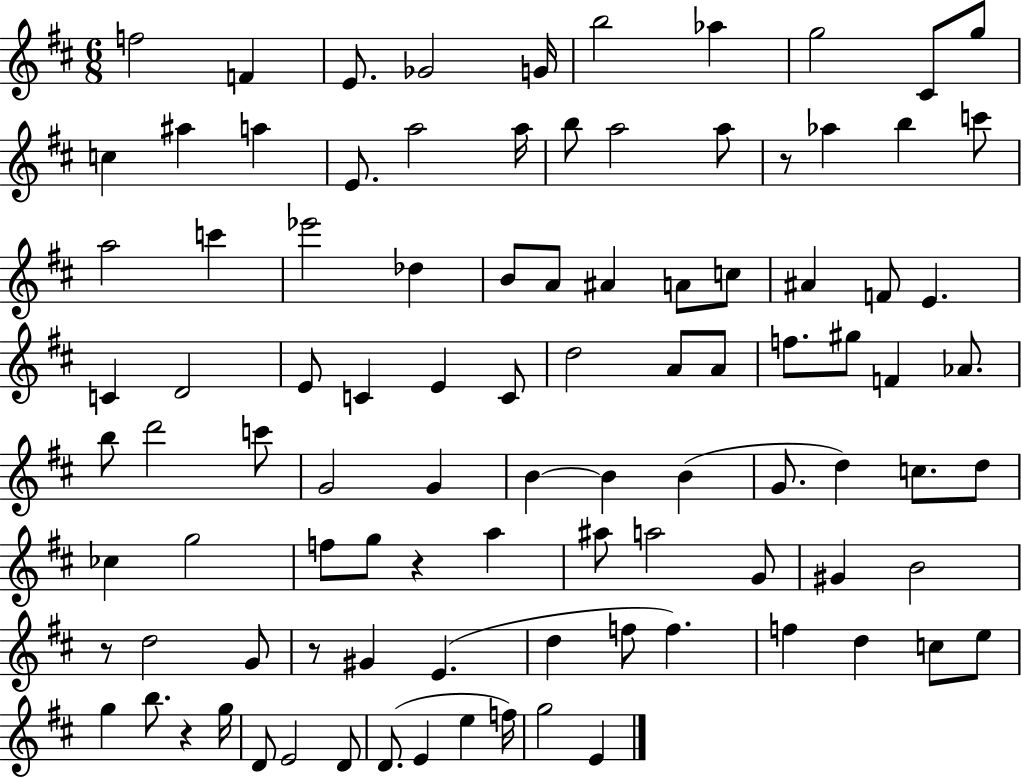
{
  \clef treble
  \numericTimeSignature
  \time 6/8
  \key d \major
  f''2 f'4 | e'8. ges'2 g'16 | b''2 aes''4 | g''2 cis'8 g''8 | \break c''4 ais''4 a''4 | e'8. a''2 a''16 | b''8 a''2 a''8 | r8 aes''4 b''4 c'''8 | \break a''2 c'''4 | ees'''2 des''4 | b'8 a'8 ais'4 a'8 c''8 | ais'4 f'8 e'4. | \break c'4 d'2 | e'8 c'4 e'4 c'8 | d''2 a'8 a'8 | f''8. gis''8 f'4 aes'8. | \break b''8 d'''2 c'''8 | g'2 g'4 | b'4~ b'4 b'4( | g'8. d''4) c''8. d''8 | \break ces''4 g''2 | f''8 g''8 r4 a''4 | ais''8 a''2 g'8 | gis'4 b'2 | \break r8 d''2 g'8 | r8 gis'4 e'4.( | d''4 f''8 f''4.) | f''4 d''4 c''8 e''8 | \break g''4 b''8. r4 g''16 | d'8 e'2 d'8 | d'8.( e'4 e''4 f''16) | g''2 e'4 | \break \bar "|."
}